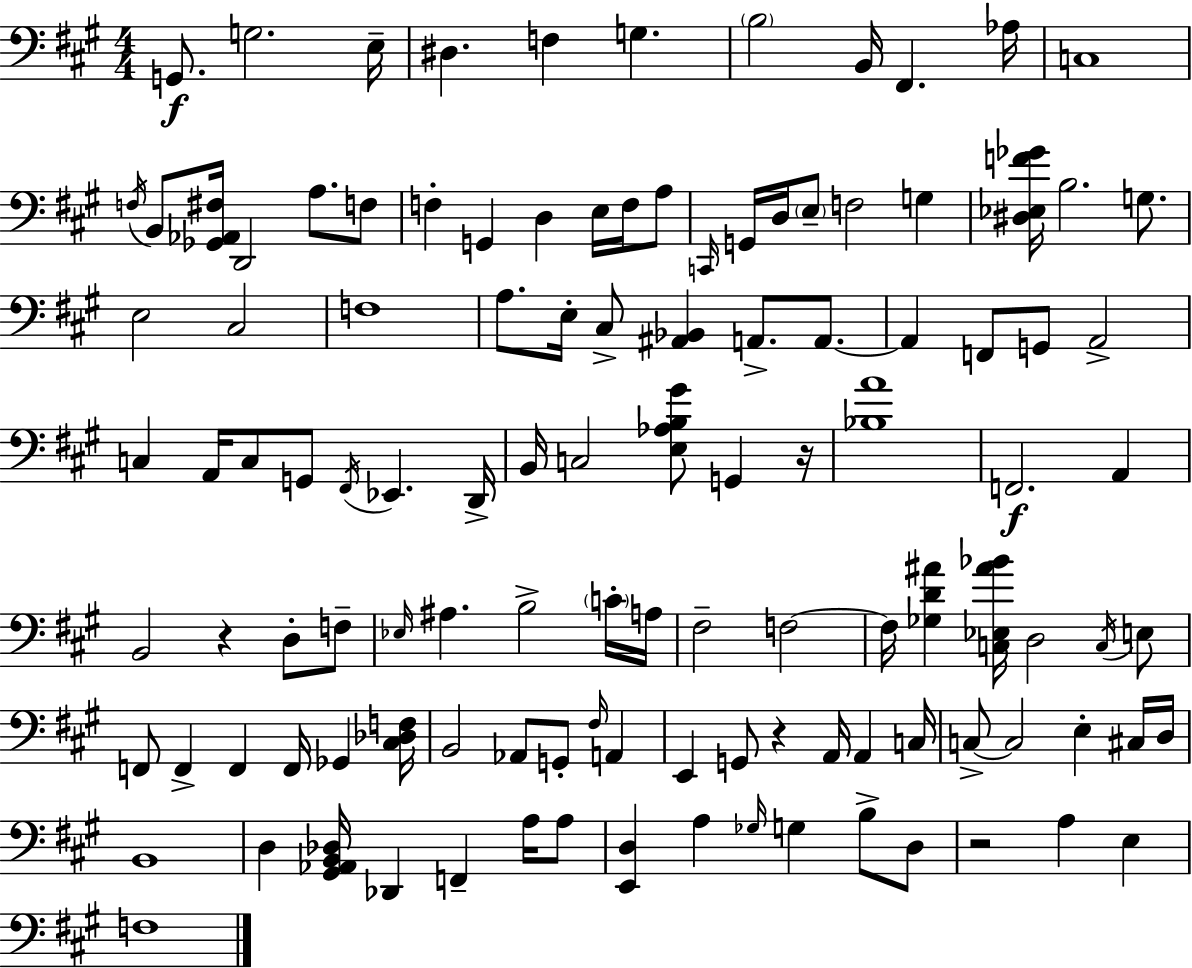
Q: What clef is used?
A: bass